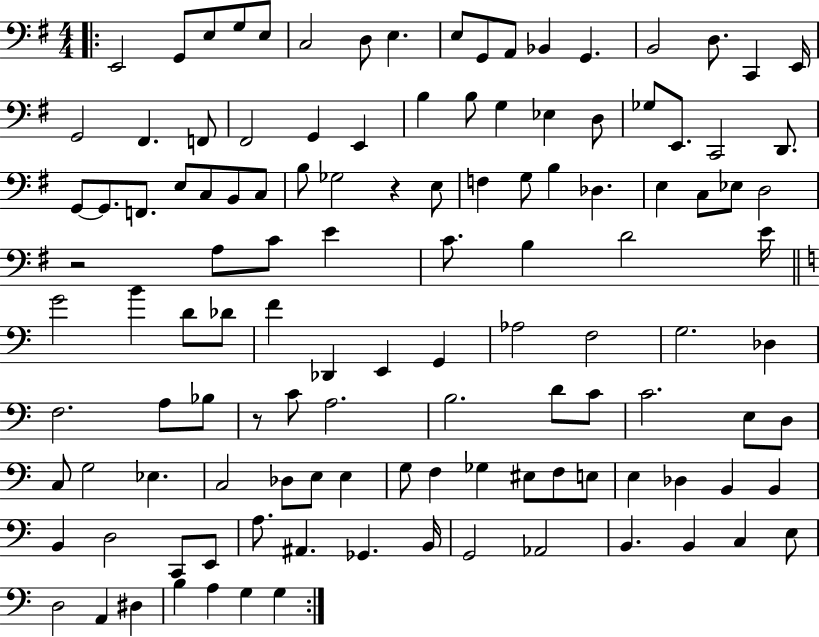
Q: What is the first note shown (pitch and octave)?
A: E2